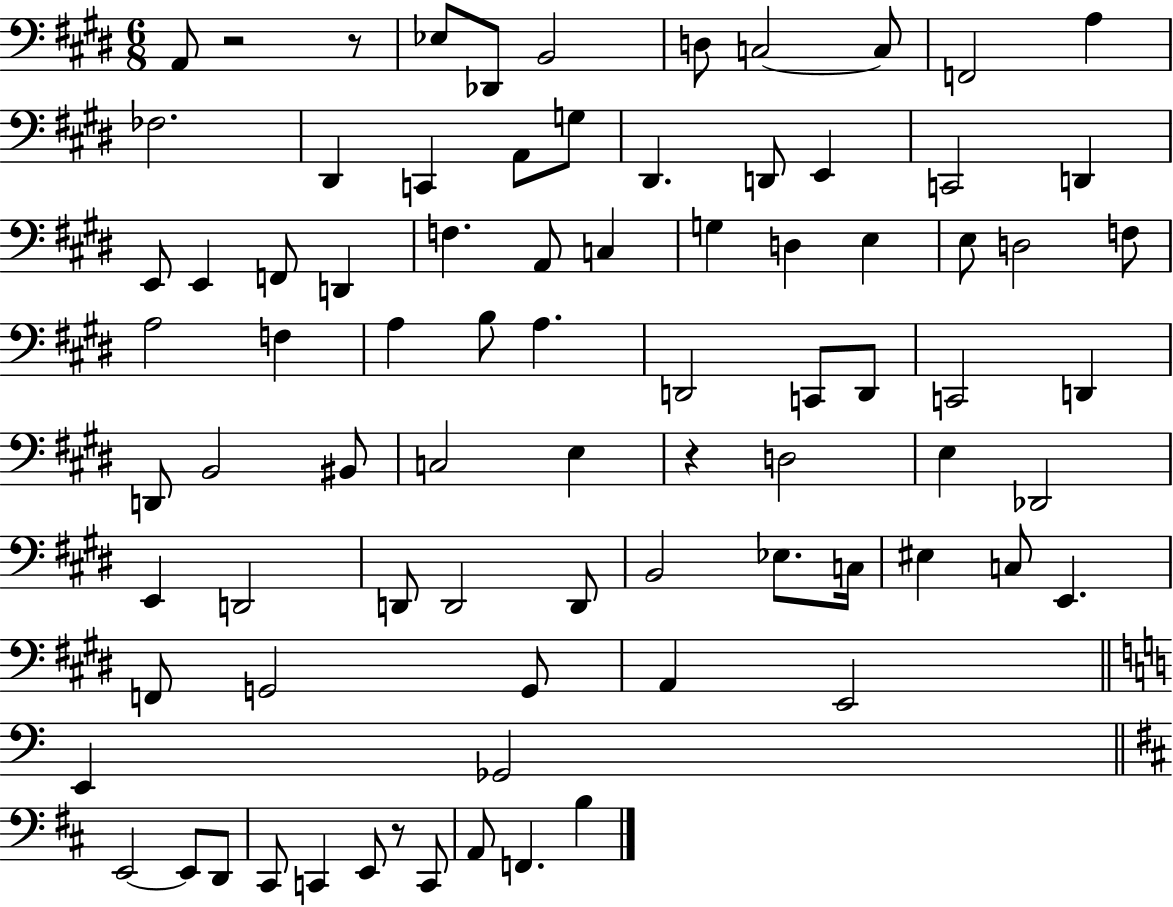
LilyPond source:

{
  \clef bass
  \numericTimeSignature
  \time 6/8
  \key e \major
  a,8 r2 r8 | ees8 des,8 b,2 | d8 c2~ c8 | f,2 a4 | \break fes2. | dis,4 c,4 a,8 g8 | dis,4. d,8 e,4 | c,2 d,4 | \break e,8 e,4 f,8 d,4 | f4. a,8 c4 | g4 d4 e4 | e8 d2 f8 | \break a2 f4 | a4 b8 a4. | d,2 c,8 d,8 | c,2 d,4 | \break d,8 b,2 bis,8 | c2 e4 | r4 d2 | e4 des,2 | \break e,4 d,2 | d,8 d,2 d,8 | b,2 ees8. c16 | eis4 c8 e,4. | \break f,8 g,2 g,8 | a,4 e,2 | \bar "||" \break \key c \major e,4 ges,2 | \bar "||" \break \key b \minor e,2~ e,8 d,8 | cis,8 c,4 e,8 r8 c,8 | a,8 f,4. b4 | \bar "|."
}